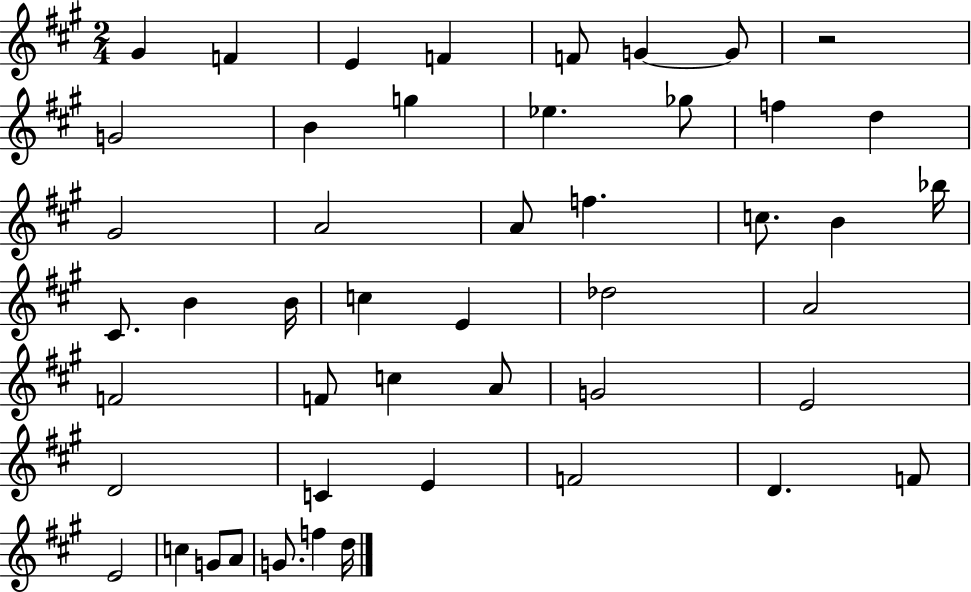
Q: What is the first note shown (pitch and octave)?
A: G#4